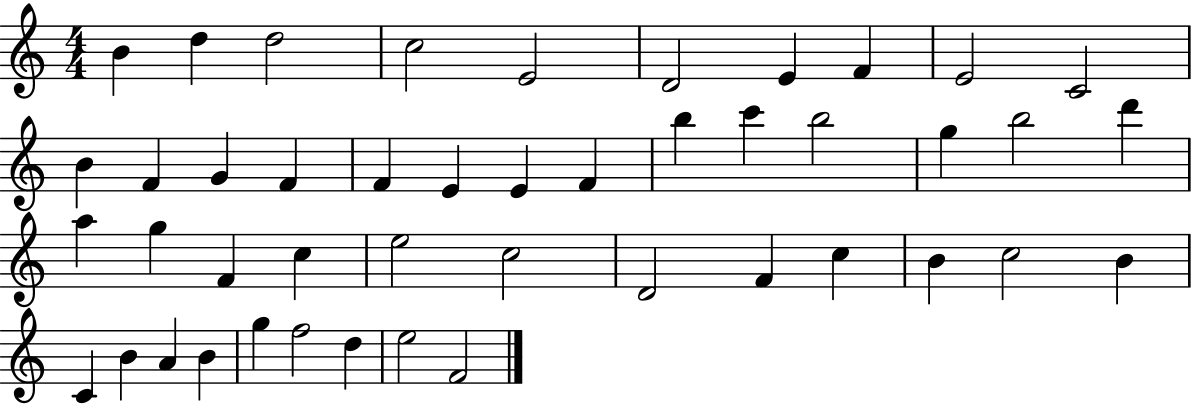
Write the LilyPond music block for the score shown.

{
  \clef treble
  \numericTimeSignature
  \time 4/4
  \key c \major
  b'4 d''4 d''2 | c''2 e'2 | d'2 e'4 f'4 | e'2 c'2 | \break b'4 f'4 g'4 f'4 | f'4 e'4 e'4 f'4 | b''4 c'''4 b''2 | g''4 b''2 d'''4 | \break a''4 g''4 f'4 c''4 | e''2 c''2 | d'2 f'4 c''4 | b'4 c''2 b'4 | \break c'4 b'4 a'4 b'4 | g''4 f''2 d''4 | e''2 f'2 | \bar "|."
}